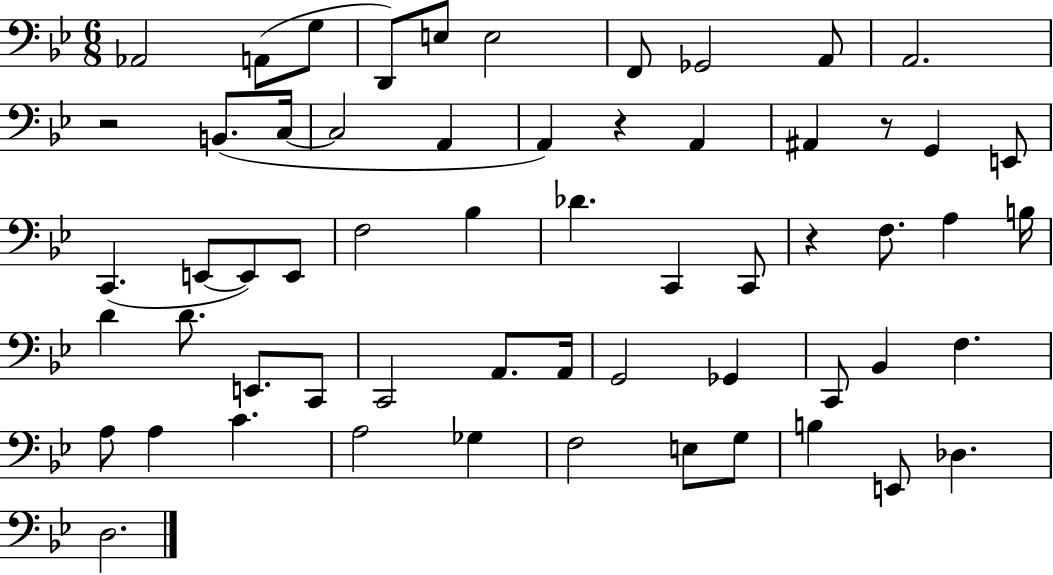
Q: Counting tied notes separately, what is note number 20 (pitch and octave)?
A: C2